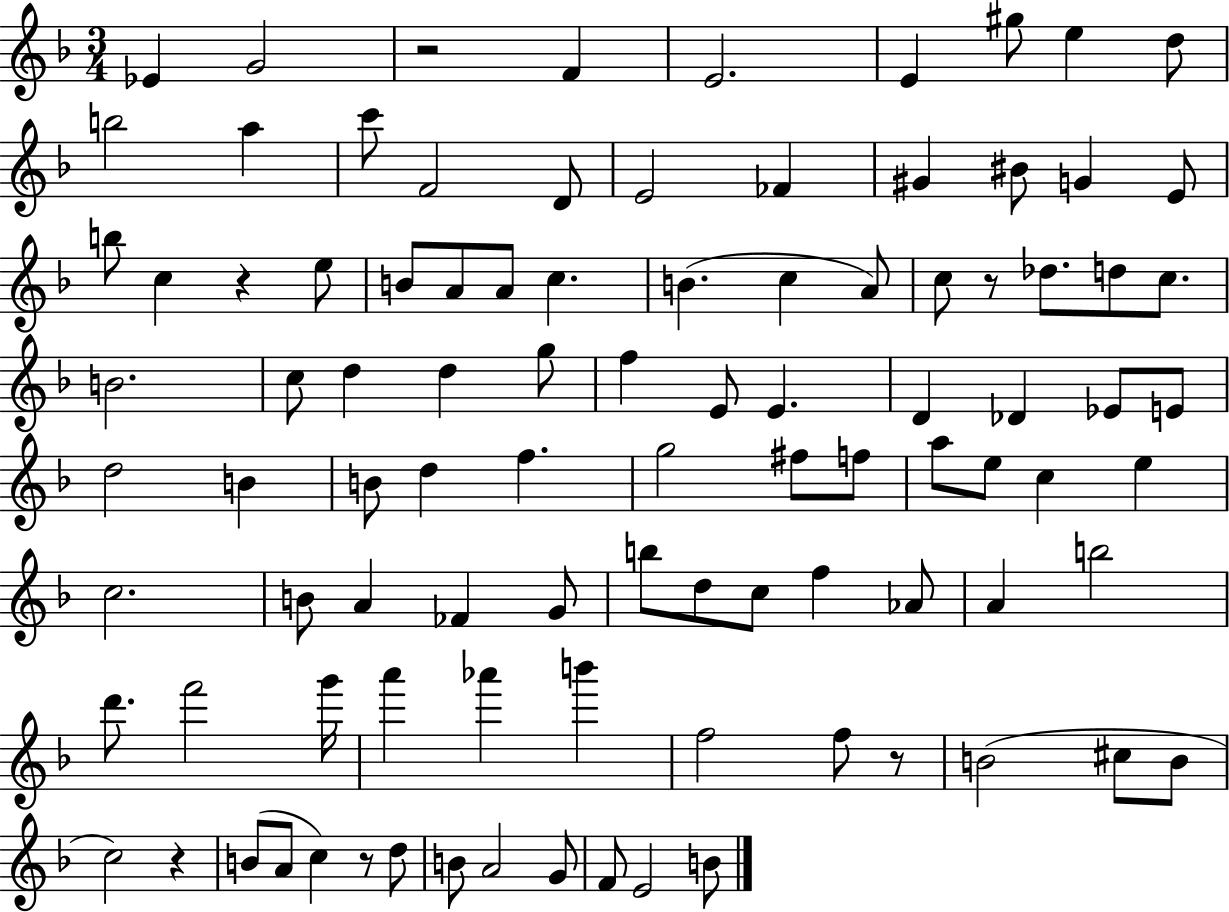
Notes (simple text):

Eb4/q G4/h R/h F4/q E4/h. E4/q G#5/e E5/q D5/e B5/h A5/q C6/e F4/h D4/e E4/h Fb4/q G#4/q B#4/e G4/q E4/e B5/e C5/q R/q E5/e B4/e A4/e A4/e C5/q. B4/q. C5/q A4/e C5/e R/e Db5/e. D5/e C5/e. B4/h. C5/e D5/q D5/q G5/e F5/q E4/e E4/q. D4/q Db4/q Eb4/e E4/e D5/h B4/q B4/e D5/q F5/q. G5/h F#5/e F5/e A5/e E5/e C5/q E5/q C5/h. B4/e A4/q Fb4/q G4/e B5/e D5/e C5/e F5/q Ab4/e A4/q B5/h D6/e. F6/h G6/s A6/q Ab6/q B6/q F5/h F5/e R/e B4/h C#5/e B4/e C5/h R/q B4/e A4/e C5/q R/e D5/e B4/e A4/h G4/e F4/e E4/h B4/e